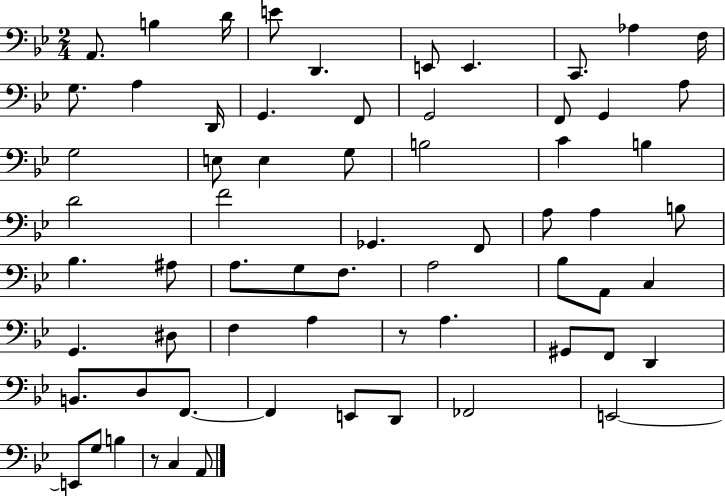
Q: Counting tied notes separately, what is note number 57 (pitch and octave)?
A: Fb2